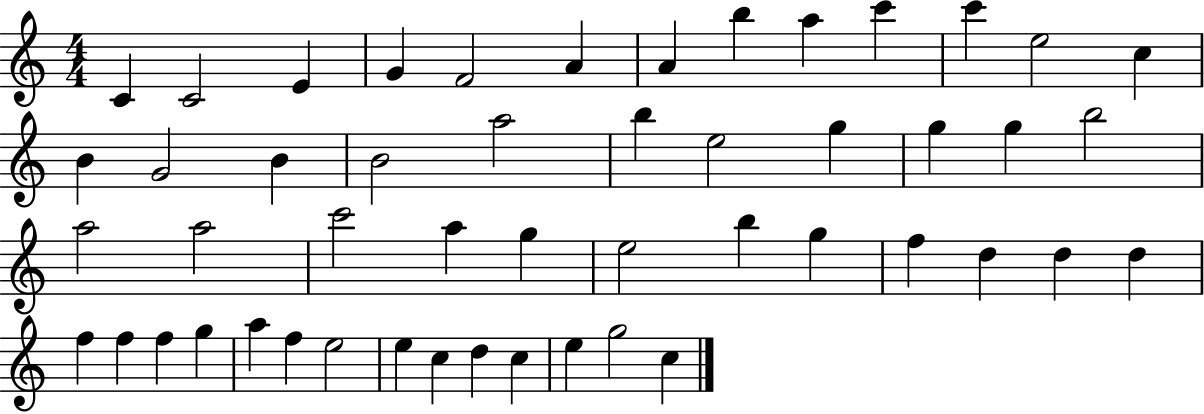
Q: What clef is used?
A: treble